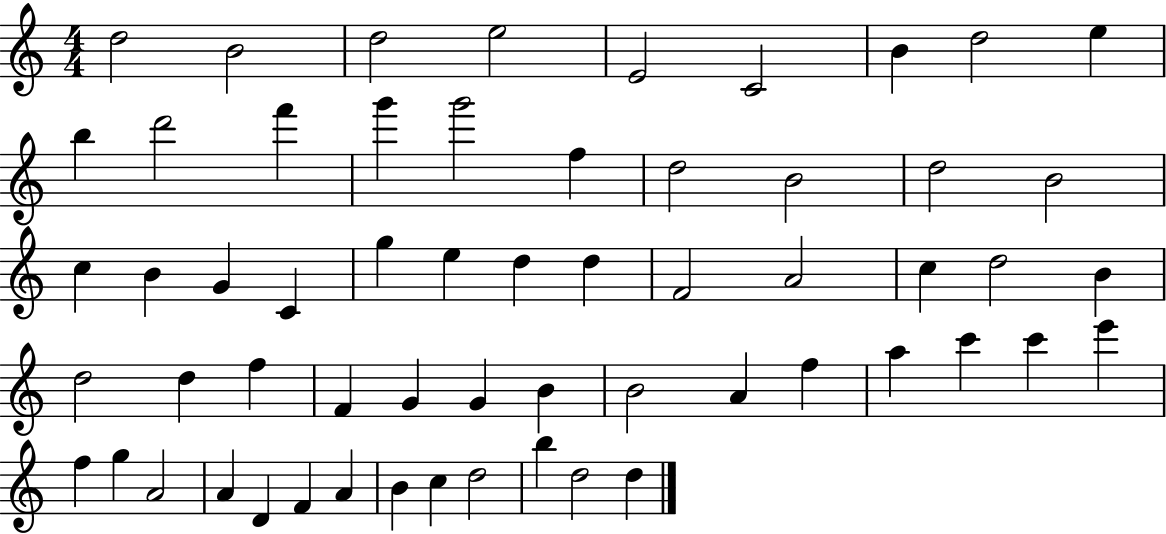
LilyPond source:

{
  \clef treble
  \numericTimeSignature
  \time 4/4
  \key c \major
  d''2 b'2 | d''2 e''2 | e'2 c'2 | b'4 d''2 e''4 | \break b''4 d'''2 f'''4 | g'''4 g'''2 f''4 | d''2 b'2 | d''2 b'2 | \break c''4 b'4 g'4 c'4 | g''4 e''4 d''4 d''4 | f'2 a'2 | c''4 d''2 b'4 | \break d''2 d''4 f''4 | f'4 g'4 g'4 b'4 | b'2 a'4 f''4 | a''4 c'''4 c'''4 e'''4 | \break f''4 g''4 a'2 | a'4 d'4 f'4 a'4 | b'4 c''4 d''2 | b''4 d''2 d''4 | \break \bar "|."
}